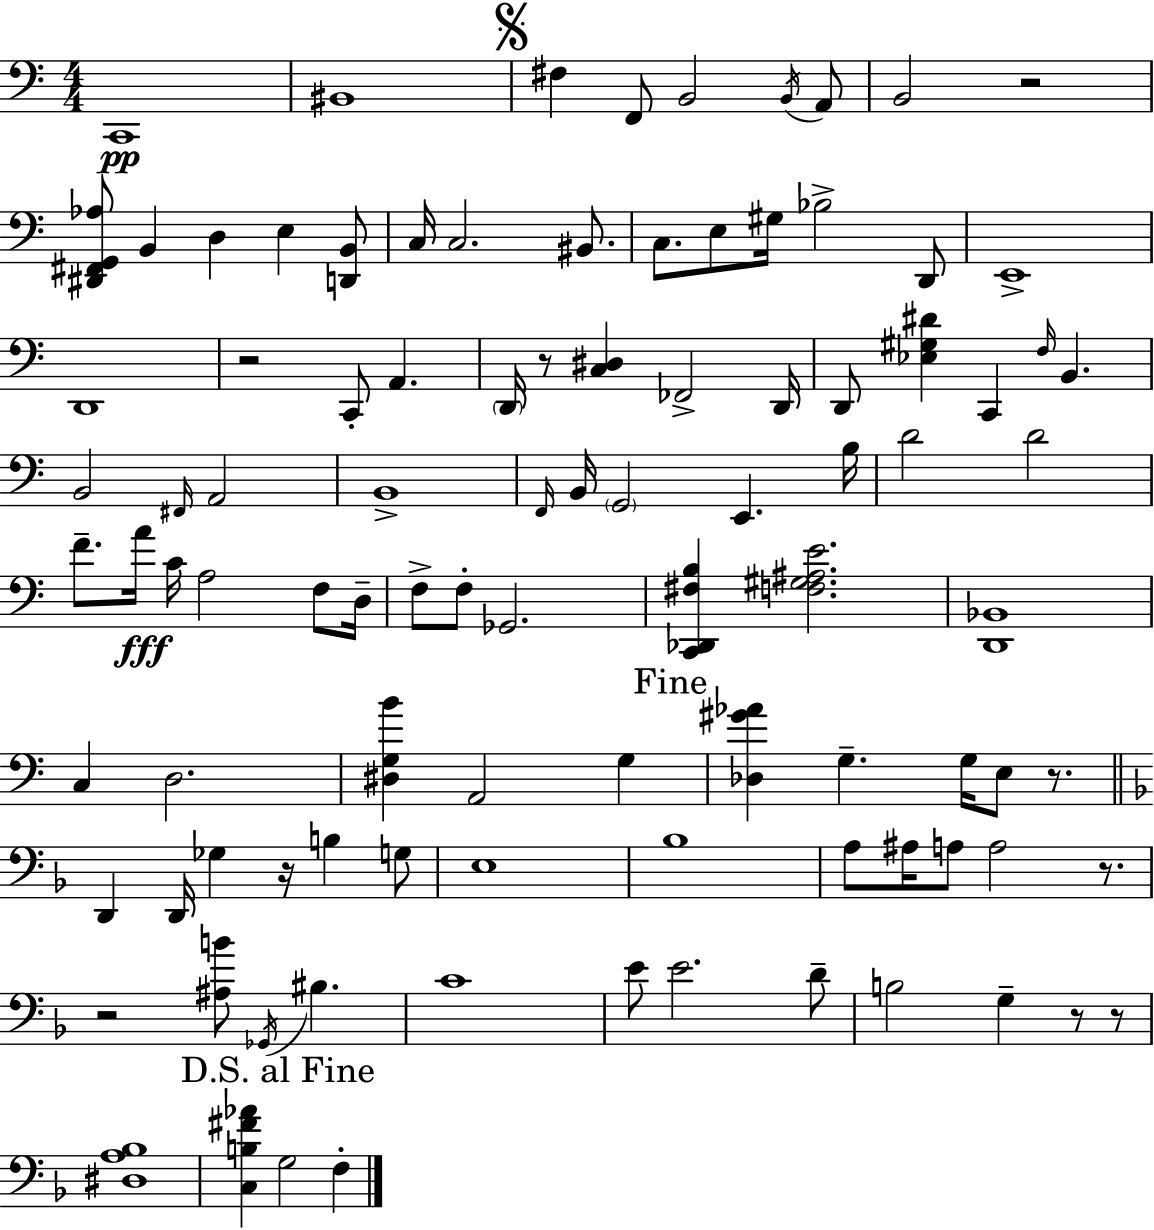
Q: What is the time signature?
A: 4/4